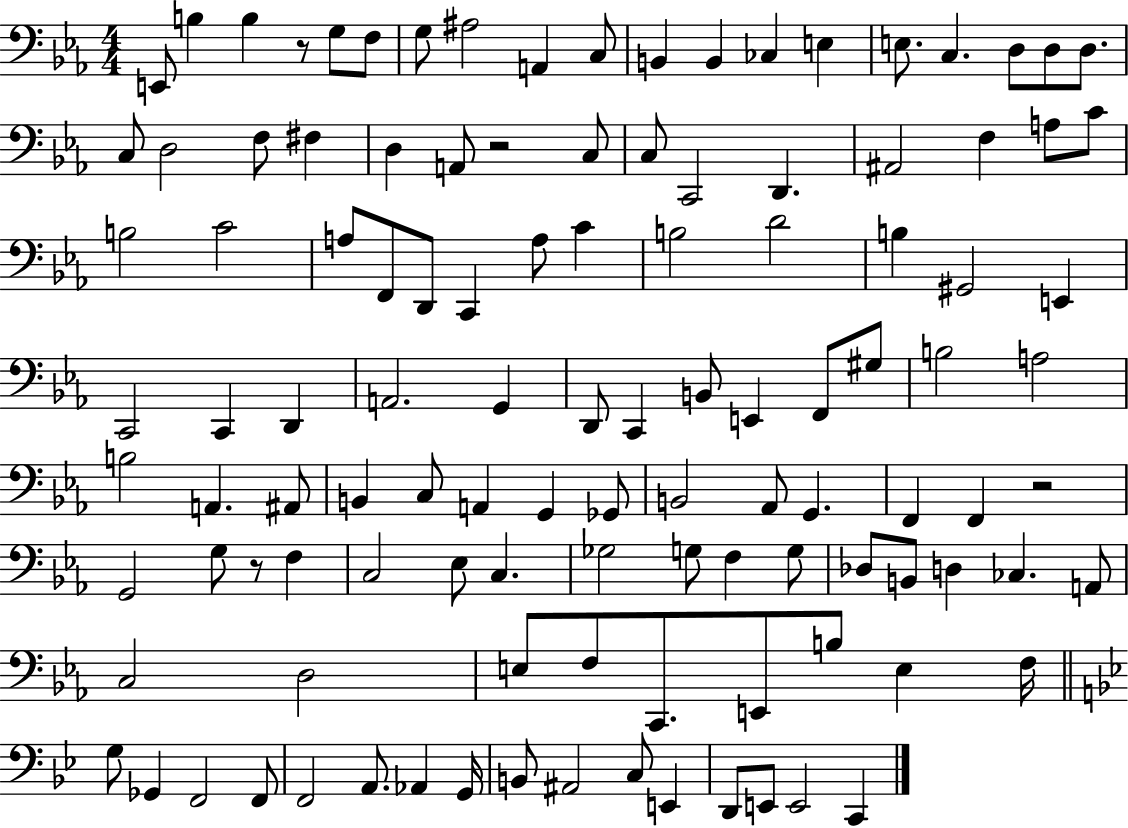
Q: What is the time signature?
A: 4/4